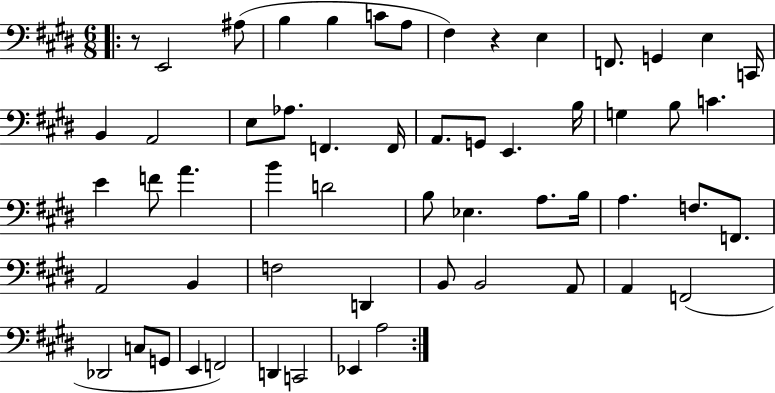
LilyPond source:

{
  \clef bass
  \numericTimeSignature
  \time 6/8
  \key e \major
  \repeat volta 2 { \bar ".|:" r8 e,2 ais8( | b4 b4 c'8 a8 | fis4) r4 e4 | f,8. g,4 e4 c,16 | \break b,4 a,2 | e8 aes8. f,4. f,16 | a,8. g,8 e,4. b16 | g4 b8 c'4. | \break e'4 f'8 a'4. | b'4 d'2 | b8 ees4. a8. b16 | a4. f8. f,8. | \break a,2 b,4 | f2 d,4 | b,8 b,2 a,8 | a,4 f,2( | \break des,2 c8 g,8 | e,4 f,2) | d,4 c,2 | ees,4 a2 | \break }
}